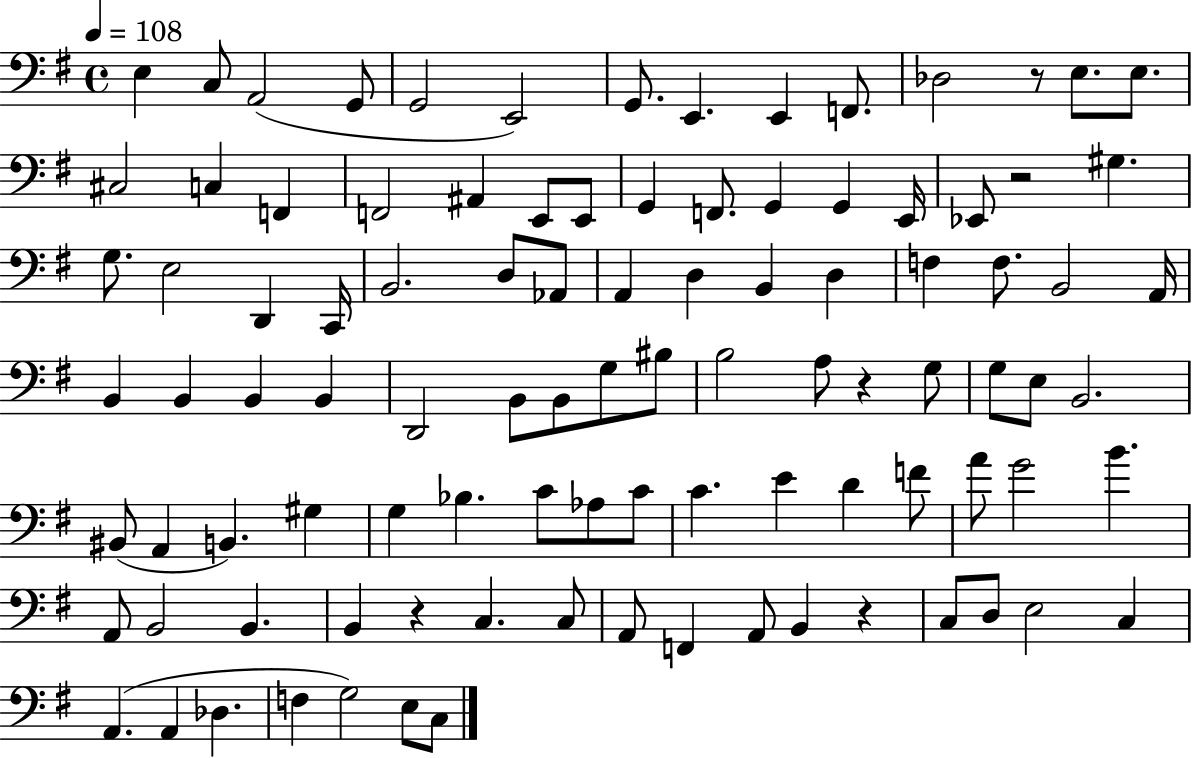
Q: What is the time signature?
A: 4/4